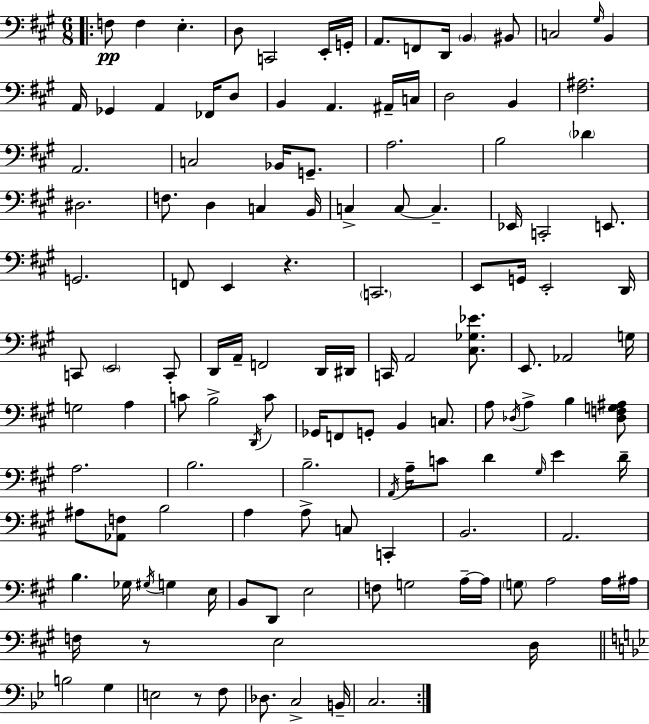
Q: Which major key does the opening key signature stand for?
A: A major